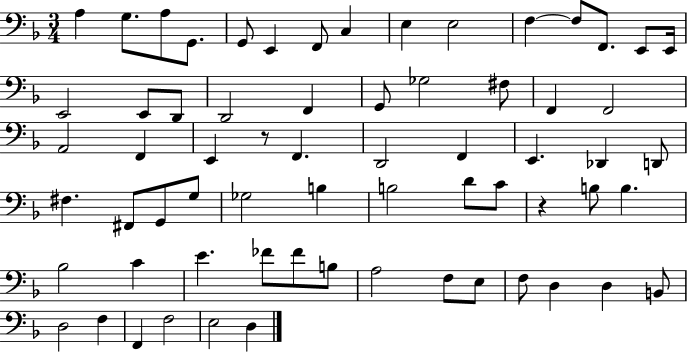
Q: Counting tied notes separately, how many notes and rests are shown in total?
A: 66